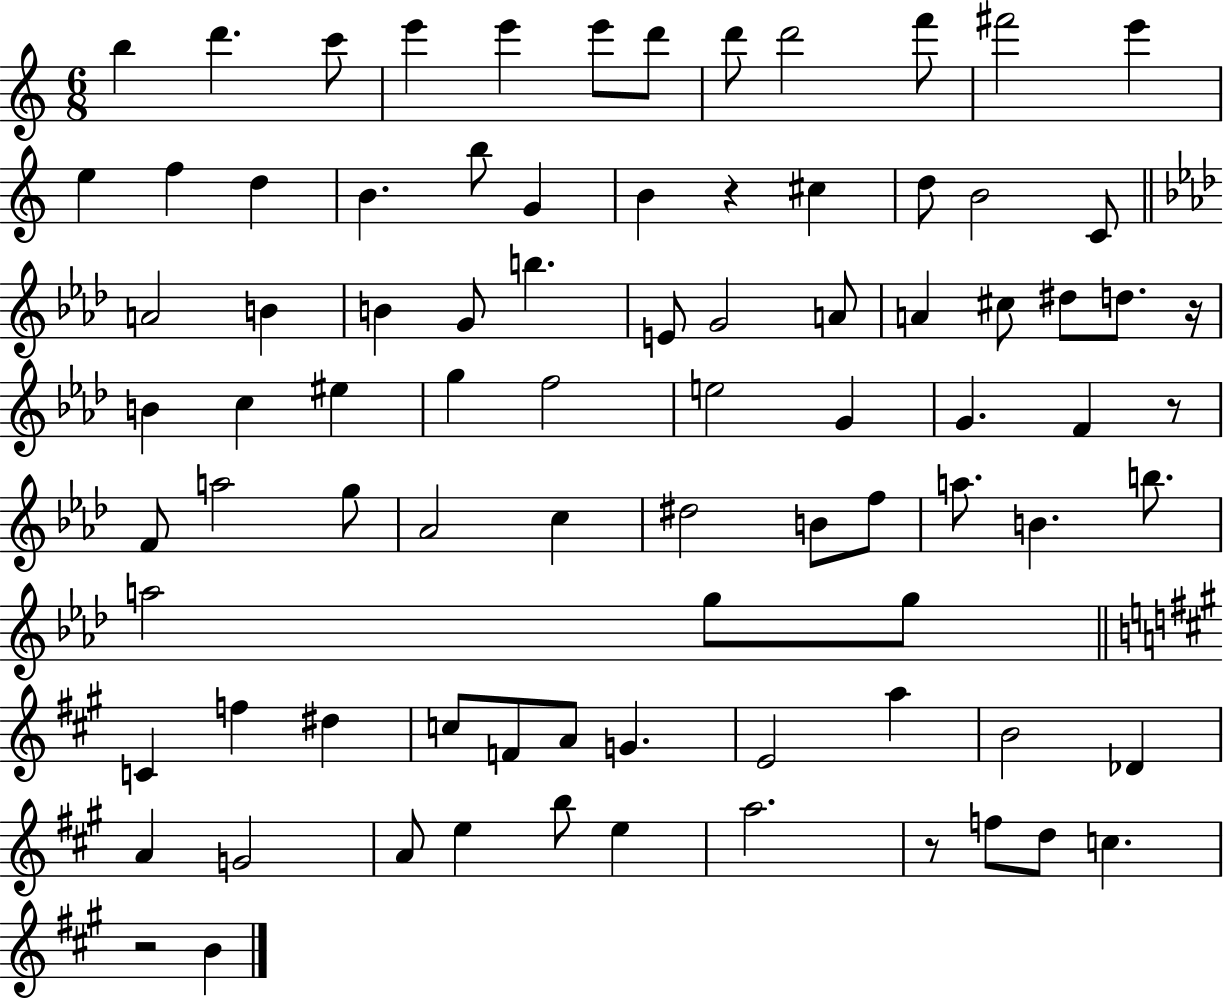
X:1
T:
M:6/8
L:1/8
K:C
b2 d'3 c' | e'2 e'2 e' d' | d' d'4 f' | ^f'4 e'2 |
e2 f2 d2 | B3 b G2 | B2 z2 ^c2 | d B4 C ||
K:Ab
=A4 =B2 | =B2 G =b3 | =E G4 =A | =A2 ^c ^d =d3/2 z/2 |
=B2 c2 ^e2 | g2 f4 | =e4 G2 | G3 F2 z |
F =a4 g | A4 c2 | ^d4 =B f | =a3/2 =B3 =b3/2 |
=a4 g g ||
K:A
=C2 =f2 ^d2 | =c =F A =G3 | E4 a2 | B4 _D2 |
A2 =G4 | A e2 b e2 | a6 | z =f d =c3 |
z4 B2 |]